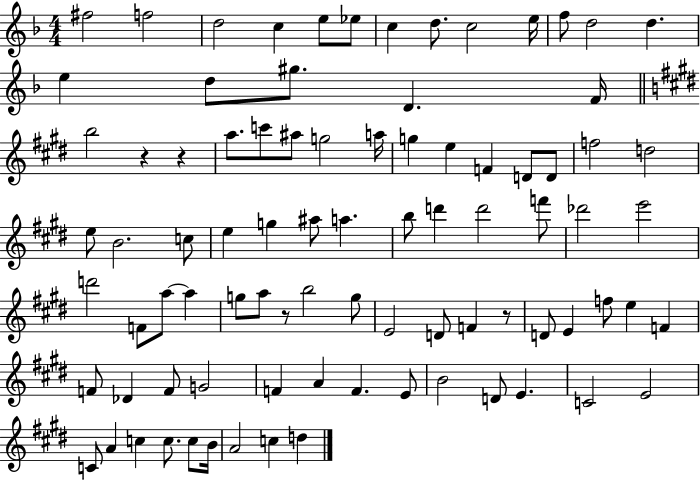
{
  \clef treble
  \numericTimeSignature
  \time 4/4
  \key f \major
  fis''2 f''2 | d''2 c''4 e''8 ees''8 | c''4 d''8. c''2 e''16 | f''8 d''2 d''4. | \break e''4 d''8 gis''8. d'4. f'16 | \bar "||" \break \key e \major b''2 r4 r4 | a''8. c'''8 ais''8 g''2 a''16 | g''4 e''4 f'4 d'8 d'8 | f''2 d''2 | \break e''8 b'2. c''8 | e''4 g''4 ais''8 a''4. | b''8 d'''4 d'''2 f'''8 | des'''2 e'''2 | \break d'''2 f'8 a''8~ a''4 | g''8 a''8 r8 b''2 g''8 | e'2 d'8 f'4 r8 | d'8 e'4 f''8 e''4 f'4 | \break f'8 des'4 f'8 g'2 | f'4 a'4 f'4. e'8 | b'2 d'8 e'4. | c'2 e'2 | \break c'8 a'4 c''4 c''8. c''8 b'16 | a'2 c''4 d''4 | \bar "|."
}